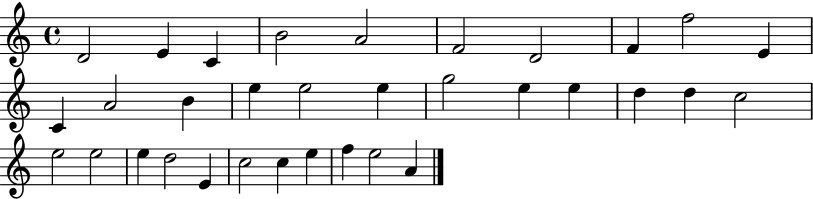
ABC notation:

X:1
T:
M:C
L:1/8
K:C
D4 E2 C2 | B4 A4 | F4 D4 | F2 f4 E2 |
C2 A4 B2 | e2 e4 e2 | g4 e2 e2 | d2 d2 c4 |
e4 e4 | e2 d4 E2 | c4 c2 e2 | f2 e4 A2 |]